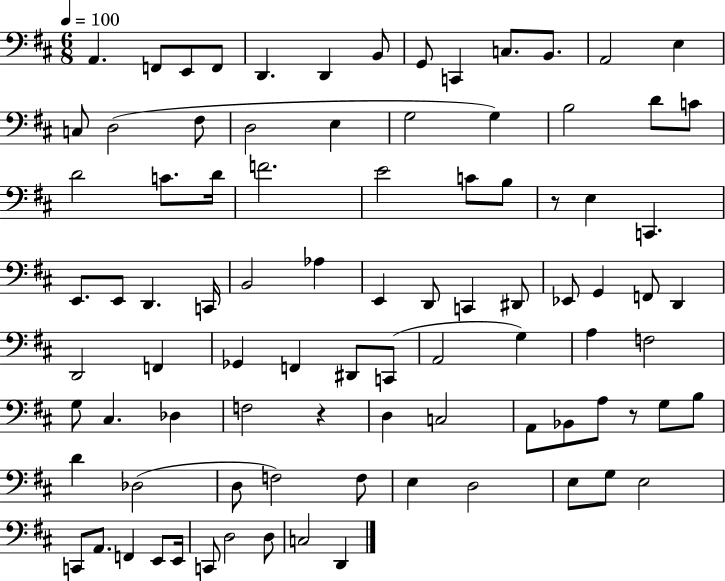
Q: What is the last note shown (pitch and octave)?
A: D2